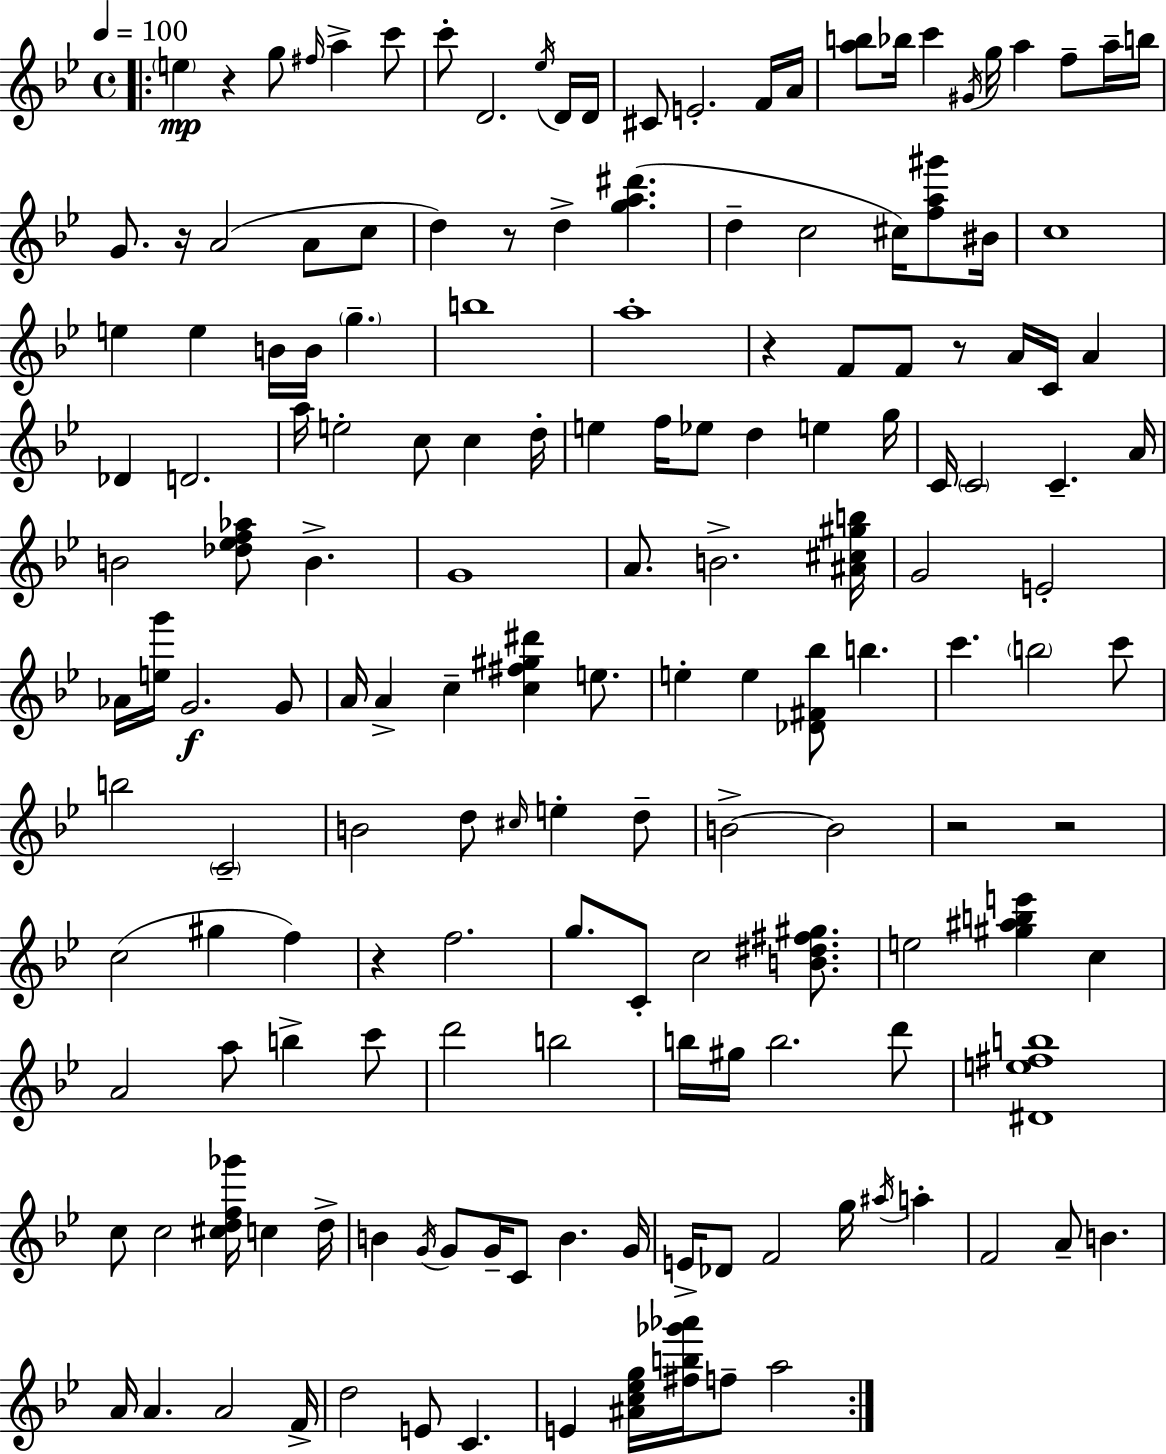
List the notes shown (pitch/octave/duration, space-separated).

E5/q R/q G5/e {F#5/s} A5/q C6/e C6/e D4/h. {Eb5/s} D4/s D4/s C#4/e E4/h. F4/s A4/s [A5,B5]/e Bb5/s C6/q {G#4/s} G5/s A5/q F5/e A5/s B5/s G4/e. R/s A4/h A4/e C5/e D5/q R/e D5/q [G5,A5,D#6]/q. D5/q C5/h C#5/s [F5,A5,G#6]/e B#4/s C5/w E5/q E5/q B4/s B4/s G5/q. B5/w A5/w R/q F4/e F4/e R/e A4/s C4/s A4/q Db4/q D4/h. A5/s E5/h C5/e C5/q D5/s E5/q F5/s Eb5/e D5/q E5/q G5/s C4/s C4/h C4/q. A4/s B4/h [Db5,Eb5,F5,Ab5]/e B4/q. G4/w A4/e. B4/h. [A#4,C#5,G#5,B5]/s G4/h E4/h Ab4/s [E5,G6]/s G4/h. G4/e A4/s A4/q C5/q [C5,F#5,G#5,D#6]/q E5/e. E5/q E5/q [Db4,F#4,Bb5]/e B5/q. C6/q. B5/h C6/e B5/h C4/h B4/h D5/e {C#5/s} E5/q D5/e B4/h B4/h R/h R/h C5/h G#5/q F5/q R/q F5/h. G5/e. C4/e C5/h [B4,D#5,F#5,G#5]/e. E5/h [G#5,A#5,B5,E6]/q C5/q A4/h A5/e B5/q C6/e D6/h B5/h B5/s G#5/s B5/h. D6/e [D#4,E5,F#5,B5]/w C5/e C5/h [C#5,D5,F5,Gb6]/s C5/q D5/s B4/q {G4/s} G4/e G4/s C4/e B4/q. G4/s E4/s Db4/e F4/h G5/s {A#5/s} A5/q F4/h A4/e B4/q. A4/s A4/q. A4/h F4/s D5/h E4/e C4/q. E4/q [A#4,C5,Eb5,G5]/s [F#5,B5,Gb6,Ab6]/s F5/e A5/h